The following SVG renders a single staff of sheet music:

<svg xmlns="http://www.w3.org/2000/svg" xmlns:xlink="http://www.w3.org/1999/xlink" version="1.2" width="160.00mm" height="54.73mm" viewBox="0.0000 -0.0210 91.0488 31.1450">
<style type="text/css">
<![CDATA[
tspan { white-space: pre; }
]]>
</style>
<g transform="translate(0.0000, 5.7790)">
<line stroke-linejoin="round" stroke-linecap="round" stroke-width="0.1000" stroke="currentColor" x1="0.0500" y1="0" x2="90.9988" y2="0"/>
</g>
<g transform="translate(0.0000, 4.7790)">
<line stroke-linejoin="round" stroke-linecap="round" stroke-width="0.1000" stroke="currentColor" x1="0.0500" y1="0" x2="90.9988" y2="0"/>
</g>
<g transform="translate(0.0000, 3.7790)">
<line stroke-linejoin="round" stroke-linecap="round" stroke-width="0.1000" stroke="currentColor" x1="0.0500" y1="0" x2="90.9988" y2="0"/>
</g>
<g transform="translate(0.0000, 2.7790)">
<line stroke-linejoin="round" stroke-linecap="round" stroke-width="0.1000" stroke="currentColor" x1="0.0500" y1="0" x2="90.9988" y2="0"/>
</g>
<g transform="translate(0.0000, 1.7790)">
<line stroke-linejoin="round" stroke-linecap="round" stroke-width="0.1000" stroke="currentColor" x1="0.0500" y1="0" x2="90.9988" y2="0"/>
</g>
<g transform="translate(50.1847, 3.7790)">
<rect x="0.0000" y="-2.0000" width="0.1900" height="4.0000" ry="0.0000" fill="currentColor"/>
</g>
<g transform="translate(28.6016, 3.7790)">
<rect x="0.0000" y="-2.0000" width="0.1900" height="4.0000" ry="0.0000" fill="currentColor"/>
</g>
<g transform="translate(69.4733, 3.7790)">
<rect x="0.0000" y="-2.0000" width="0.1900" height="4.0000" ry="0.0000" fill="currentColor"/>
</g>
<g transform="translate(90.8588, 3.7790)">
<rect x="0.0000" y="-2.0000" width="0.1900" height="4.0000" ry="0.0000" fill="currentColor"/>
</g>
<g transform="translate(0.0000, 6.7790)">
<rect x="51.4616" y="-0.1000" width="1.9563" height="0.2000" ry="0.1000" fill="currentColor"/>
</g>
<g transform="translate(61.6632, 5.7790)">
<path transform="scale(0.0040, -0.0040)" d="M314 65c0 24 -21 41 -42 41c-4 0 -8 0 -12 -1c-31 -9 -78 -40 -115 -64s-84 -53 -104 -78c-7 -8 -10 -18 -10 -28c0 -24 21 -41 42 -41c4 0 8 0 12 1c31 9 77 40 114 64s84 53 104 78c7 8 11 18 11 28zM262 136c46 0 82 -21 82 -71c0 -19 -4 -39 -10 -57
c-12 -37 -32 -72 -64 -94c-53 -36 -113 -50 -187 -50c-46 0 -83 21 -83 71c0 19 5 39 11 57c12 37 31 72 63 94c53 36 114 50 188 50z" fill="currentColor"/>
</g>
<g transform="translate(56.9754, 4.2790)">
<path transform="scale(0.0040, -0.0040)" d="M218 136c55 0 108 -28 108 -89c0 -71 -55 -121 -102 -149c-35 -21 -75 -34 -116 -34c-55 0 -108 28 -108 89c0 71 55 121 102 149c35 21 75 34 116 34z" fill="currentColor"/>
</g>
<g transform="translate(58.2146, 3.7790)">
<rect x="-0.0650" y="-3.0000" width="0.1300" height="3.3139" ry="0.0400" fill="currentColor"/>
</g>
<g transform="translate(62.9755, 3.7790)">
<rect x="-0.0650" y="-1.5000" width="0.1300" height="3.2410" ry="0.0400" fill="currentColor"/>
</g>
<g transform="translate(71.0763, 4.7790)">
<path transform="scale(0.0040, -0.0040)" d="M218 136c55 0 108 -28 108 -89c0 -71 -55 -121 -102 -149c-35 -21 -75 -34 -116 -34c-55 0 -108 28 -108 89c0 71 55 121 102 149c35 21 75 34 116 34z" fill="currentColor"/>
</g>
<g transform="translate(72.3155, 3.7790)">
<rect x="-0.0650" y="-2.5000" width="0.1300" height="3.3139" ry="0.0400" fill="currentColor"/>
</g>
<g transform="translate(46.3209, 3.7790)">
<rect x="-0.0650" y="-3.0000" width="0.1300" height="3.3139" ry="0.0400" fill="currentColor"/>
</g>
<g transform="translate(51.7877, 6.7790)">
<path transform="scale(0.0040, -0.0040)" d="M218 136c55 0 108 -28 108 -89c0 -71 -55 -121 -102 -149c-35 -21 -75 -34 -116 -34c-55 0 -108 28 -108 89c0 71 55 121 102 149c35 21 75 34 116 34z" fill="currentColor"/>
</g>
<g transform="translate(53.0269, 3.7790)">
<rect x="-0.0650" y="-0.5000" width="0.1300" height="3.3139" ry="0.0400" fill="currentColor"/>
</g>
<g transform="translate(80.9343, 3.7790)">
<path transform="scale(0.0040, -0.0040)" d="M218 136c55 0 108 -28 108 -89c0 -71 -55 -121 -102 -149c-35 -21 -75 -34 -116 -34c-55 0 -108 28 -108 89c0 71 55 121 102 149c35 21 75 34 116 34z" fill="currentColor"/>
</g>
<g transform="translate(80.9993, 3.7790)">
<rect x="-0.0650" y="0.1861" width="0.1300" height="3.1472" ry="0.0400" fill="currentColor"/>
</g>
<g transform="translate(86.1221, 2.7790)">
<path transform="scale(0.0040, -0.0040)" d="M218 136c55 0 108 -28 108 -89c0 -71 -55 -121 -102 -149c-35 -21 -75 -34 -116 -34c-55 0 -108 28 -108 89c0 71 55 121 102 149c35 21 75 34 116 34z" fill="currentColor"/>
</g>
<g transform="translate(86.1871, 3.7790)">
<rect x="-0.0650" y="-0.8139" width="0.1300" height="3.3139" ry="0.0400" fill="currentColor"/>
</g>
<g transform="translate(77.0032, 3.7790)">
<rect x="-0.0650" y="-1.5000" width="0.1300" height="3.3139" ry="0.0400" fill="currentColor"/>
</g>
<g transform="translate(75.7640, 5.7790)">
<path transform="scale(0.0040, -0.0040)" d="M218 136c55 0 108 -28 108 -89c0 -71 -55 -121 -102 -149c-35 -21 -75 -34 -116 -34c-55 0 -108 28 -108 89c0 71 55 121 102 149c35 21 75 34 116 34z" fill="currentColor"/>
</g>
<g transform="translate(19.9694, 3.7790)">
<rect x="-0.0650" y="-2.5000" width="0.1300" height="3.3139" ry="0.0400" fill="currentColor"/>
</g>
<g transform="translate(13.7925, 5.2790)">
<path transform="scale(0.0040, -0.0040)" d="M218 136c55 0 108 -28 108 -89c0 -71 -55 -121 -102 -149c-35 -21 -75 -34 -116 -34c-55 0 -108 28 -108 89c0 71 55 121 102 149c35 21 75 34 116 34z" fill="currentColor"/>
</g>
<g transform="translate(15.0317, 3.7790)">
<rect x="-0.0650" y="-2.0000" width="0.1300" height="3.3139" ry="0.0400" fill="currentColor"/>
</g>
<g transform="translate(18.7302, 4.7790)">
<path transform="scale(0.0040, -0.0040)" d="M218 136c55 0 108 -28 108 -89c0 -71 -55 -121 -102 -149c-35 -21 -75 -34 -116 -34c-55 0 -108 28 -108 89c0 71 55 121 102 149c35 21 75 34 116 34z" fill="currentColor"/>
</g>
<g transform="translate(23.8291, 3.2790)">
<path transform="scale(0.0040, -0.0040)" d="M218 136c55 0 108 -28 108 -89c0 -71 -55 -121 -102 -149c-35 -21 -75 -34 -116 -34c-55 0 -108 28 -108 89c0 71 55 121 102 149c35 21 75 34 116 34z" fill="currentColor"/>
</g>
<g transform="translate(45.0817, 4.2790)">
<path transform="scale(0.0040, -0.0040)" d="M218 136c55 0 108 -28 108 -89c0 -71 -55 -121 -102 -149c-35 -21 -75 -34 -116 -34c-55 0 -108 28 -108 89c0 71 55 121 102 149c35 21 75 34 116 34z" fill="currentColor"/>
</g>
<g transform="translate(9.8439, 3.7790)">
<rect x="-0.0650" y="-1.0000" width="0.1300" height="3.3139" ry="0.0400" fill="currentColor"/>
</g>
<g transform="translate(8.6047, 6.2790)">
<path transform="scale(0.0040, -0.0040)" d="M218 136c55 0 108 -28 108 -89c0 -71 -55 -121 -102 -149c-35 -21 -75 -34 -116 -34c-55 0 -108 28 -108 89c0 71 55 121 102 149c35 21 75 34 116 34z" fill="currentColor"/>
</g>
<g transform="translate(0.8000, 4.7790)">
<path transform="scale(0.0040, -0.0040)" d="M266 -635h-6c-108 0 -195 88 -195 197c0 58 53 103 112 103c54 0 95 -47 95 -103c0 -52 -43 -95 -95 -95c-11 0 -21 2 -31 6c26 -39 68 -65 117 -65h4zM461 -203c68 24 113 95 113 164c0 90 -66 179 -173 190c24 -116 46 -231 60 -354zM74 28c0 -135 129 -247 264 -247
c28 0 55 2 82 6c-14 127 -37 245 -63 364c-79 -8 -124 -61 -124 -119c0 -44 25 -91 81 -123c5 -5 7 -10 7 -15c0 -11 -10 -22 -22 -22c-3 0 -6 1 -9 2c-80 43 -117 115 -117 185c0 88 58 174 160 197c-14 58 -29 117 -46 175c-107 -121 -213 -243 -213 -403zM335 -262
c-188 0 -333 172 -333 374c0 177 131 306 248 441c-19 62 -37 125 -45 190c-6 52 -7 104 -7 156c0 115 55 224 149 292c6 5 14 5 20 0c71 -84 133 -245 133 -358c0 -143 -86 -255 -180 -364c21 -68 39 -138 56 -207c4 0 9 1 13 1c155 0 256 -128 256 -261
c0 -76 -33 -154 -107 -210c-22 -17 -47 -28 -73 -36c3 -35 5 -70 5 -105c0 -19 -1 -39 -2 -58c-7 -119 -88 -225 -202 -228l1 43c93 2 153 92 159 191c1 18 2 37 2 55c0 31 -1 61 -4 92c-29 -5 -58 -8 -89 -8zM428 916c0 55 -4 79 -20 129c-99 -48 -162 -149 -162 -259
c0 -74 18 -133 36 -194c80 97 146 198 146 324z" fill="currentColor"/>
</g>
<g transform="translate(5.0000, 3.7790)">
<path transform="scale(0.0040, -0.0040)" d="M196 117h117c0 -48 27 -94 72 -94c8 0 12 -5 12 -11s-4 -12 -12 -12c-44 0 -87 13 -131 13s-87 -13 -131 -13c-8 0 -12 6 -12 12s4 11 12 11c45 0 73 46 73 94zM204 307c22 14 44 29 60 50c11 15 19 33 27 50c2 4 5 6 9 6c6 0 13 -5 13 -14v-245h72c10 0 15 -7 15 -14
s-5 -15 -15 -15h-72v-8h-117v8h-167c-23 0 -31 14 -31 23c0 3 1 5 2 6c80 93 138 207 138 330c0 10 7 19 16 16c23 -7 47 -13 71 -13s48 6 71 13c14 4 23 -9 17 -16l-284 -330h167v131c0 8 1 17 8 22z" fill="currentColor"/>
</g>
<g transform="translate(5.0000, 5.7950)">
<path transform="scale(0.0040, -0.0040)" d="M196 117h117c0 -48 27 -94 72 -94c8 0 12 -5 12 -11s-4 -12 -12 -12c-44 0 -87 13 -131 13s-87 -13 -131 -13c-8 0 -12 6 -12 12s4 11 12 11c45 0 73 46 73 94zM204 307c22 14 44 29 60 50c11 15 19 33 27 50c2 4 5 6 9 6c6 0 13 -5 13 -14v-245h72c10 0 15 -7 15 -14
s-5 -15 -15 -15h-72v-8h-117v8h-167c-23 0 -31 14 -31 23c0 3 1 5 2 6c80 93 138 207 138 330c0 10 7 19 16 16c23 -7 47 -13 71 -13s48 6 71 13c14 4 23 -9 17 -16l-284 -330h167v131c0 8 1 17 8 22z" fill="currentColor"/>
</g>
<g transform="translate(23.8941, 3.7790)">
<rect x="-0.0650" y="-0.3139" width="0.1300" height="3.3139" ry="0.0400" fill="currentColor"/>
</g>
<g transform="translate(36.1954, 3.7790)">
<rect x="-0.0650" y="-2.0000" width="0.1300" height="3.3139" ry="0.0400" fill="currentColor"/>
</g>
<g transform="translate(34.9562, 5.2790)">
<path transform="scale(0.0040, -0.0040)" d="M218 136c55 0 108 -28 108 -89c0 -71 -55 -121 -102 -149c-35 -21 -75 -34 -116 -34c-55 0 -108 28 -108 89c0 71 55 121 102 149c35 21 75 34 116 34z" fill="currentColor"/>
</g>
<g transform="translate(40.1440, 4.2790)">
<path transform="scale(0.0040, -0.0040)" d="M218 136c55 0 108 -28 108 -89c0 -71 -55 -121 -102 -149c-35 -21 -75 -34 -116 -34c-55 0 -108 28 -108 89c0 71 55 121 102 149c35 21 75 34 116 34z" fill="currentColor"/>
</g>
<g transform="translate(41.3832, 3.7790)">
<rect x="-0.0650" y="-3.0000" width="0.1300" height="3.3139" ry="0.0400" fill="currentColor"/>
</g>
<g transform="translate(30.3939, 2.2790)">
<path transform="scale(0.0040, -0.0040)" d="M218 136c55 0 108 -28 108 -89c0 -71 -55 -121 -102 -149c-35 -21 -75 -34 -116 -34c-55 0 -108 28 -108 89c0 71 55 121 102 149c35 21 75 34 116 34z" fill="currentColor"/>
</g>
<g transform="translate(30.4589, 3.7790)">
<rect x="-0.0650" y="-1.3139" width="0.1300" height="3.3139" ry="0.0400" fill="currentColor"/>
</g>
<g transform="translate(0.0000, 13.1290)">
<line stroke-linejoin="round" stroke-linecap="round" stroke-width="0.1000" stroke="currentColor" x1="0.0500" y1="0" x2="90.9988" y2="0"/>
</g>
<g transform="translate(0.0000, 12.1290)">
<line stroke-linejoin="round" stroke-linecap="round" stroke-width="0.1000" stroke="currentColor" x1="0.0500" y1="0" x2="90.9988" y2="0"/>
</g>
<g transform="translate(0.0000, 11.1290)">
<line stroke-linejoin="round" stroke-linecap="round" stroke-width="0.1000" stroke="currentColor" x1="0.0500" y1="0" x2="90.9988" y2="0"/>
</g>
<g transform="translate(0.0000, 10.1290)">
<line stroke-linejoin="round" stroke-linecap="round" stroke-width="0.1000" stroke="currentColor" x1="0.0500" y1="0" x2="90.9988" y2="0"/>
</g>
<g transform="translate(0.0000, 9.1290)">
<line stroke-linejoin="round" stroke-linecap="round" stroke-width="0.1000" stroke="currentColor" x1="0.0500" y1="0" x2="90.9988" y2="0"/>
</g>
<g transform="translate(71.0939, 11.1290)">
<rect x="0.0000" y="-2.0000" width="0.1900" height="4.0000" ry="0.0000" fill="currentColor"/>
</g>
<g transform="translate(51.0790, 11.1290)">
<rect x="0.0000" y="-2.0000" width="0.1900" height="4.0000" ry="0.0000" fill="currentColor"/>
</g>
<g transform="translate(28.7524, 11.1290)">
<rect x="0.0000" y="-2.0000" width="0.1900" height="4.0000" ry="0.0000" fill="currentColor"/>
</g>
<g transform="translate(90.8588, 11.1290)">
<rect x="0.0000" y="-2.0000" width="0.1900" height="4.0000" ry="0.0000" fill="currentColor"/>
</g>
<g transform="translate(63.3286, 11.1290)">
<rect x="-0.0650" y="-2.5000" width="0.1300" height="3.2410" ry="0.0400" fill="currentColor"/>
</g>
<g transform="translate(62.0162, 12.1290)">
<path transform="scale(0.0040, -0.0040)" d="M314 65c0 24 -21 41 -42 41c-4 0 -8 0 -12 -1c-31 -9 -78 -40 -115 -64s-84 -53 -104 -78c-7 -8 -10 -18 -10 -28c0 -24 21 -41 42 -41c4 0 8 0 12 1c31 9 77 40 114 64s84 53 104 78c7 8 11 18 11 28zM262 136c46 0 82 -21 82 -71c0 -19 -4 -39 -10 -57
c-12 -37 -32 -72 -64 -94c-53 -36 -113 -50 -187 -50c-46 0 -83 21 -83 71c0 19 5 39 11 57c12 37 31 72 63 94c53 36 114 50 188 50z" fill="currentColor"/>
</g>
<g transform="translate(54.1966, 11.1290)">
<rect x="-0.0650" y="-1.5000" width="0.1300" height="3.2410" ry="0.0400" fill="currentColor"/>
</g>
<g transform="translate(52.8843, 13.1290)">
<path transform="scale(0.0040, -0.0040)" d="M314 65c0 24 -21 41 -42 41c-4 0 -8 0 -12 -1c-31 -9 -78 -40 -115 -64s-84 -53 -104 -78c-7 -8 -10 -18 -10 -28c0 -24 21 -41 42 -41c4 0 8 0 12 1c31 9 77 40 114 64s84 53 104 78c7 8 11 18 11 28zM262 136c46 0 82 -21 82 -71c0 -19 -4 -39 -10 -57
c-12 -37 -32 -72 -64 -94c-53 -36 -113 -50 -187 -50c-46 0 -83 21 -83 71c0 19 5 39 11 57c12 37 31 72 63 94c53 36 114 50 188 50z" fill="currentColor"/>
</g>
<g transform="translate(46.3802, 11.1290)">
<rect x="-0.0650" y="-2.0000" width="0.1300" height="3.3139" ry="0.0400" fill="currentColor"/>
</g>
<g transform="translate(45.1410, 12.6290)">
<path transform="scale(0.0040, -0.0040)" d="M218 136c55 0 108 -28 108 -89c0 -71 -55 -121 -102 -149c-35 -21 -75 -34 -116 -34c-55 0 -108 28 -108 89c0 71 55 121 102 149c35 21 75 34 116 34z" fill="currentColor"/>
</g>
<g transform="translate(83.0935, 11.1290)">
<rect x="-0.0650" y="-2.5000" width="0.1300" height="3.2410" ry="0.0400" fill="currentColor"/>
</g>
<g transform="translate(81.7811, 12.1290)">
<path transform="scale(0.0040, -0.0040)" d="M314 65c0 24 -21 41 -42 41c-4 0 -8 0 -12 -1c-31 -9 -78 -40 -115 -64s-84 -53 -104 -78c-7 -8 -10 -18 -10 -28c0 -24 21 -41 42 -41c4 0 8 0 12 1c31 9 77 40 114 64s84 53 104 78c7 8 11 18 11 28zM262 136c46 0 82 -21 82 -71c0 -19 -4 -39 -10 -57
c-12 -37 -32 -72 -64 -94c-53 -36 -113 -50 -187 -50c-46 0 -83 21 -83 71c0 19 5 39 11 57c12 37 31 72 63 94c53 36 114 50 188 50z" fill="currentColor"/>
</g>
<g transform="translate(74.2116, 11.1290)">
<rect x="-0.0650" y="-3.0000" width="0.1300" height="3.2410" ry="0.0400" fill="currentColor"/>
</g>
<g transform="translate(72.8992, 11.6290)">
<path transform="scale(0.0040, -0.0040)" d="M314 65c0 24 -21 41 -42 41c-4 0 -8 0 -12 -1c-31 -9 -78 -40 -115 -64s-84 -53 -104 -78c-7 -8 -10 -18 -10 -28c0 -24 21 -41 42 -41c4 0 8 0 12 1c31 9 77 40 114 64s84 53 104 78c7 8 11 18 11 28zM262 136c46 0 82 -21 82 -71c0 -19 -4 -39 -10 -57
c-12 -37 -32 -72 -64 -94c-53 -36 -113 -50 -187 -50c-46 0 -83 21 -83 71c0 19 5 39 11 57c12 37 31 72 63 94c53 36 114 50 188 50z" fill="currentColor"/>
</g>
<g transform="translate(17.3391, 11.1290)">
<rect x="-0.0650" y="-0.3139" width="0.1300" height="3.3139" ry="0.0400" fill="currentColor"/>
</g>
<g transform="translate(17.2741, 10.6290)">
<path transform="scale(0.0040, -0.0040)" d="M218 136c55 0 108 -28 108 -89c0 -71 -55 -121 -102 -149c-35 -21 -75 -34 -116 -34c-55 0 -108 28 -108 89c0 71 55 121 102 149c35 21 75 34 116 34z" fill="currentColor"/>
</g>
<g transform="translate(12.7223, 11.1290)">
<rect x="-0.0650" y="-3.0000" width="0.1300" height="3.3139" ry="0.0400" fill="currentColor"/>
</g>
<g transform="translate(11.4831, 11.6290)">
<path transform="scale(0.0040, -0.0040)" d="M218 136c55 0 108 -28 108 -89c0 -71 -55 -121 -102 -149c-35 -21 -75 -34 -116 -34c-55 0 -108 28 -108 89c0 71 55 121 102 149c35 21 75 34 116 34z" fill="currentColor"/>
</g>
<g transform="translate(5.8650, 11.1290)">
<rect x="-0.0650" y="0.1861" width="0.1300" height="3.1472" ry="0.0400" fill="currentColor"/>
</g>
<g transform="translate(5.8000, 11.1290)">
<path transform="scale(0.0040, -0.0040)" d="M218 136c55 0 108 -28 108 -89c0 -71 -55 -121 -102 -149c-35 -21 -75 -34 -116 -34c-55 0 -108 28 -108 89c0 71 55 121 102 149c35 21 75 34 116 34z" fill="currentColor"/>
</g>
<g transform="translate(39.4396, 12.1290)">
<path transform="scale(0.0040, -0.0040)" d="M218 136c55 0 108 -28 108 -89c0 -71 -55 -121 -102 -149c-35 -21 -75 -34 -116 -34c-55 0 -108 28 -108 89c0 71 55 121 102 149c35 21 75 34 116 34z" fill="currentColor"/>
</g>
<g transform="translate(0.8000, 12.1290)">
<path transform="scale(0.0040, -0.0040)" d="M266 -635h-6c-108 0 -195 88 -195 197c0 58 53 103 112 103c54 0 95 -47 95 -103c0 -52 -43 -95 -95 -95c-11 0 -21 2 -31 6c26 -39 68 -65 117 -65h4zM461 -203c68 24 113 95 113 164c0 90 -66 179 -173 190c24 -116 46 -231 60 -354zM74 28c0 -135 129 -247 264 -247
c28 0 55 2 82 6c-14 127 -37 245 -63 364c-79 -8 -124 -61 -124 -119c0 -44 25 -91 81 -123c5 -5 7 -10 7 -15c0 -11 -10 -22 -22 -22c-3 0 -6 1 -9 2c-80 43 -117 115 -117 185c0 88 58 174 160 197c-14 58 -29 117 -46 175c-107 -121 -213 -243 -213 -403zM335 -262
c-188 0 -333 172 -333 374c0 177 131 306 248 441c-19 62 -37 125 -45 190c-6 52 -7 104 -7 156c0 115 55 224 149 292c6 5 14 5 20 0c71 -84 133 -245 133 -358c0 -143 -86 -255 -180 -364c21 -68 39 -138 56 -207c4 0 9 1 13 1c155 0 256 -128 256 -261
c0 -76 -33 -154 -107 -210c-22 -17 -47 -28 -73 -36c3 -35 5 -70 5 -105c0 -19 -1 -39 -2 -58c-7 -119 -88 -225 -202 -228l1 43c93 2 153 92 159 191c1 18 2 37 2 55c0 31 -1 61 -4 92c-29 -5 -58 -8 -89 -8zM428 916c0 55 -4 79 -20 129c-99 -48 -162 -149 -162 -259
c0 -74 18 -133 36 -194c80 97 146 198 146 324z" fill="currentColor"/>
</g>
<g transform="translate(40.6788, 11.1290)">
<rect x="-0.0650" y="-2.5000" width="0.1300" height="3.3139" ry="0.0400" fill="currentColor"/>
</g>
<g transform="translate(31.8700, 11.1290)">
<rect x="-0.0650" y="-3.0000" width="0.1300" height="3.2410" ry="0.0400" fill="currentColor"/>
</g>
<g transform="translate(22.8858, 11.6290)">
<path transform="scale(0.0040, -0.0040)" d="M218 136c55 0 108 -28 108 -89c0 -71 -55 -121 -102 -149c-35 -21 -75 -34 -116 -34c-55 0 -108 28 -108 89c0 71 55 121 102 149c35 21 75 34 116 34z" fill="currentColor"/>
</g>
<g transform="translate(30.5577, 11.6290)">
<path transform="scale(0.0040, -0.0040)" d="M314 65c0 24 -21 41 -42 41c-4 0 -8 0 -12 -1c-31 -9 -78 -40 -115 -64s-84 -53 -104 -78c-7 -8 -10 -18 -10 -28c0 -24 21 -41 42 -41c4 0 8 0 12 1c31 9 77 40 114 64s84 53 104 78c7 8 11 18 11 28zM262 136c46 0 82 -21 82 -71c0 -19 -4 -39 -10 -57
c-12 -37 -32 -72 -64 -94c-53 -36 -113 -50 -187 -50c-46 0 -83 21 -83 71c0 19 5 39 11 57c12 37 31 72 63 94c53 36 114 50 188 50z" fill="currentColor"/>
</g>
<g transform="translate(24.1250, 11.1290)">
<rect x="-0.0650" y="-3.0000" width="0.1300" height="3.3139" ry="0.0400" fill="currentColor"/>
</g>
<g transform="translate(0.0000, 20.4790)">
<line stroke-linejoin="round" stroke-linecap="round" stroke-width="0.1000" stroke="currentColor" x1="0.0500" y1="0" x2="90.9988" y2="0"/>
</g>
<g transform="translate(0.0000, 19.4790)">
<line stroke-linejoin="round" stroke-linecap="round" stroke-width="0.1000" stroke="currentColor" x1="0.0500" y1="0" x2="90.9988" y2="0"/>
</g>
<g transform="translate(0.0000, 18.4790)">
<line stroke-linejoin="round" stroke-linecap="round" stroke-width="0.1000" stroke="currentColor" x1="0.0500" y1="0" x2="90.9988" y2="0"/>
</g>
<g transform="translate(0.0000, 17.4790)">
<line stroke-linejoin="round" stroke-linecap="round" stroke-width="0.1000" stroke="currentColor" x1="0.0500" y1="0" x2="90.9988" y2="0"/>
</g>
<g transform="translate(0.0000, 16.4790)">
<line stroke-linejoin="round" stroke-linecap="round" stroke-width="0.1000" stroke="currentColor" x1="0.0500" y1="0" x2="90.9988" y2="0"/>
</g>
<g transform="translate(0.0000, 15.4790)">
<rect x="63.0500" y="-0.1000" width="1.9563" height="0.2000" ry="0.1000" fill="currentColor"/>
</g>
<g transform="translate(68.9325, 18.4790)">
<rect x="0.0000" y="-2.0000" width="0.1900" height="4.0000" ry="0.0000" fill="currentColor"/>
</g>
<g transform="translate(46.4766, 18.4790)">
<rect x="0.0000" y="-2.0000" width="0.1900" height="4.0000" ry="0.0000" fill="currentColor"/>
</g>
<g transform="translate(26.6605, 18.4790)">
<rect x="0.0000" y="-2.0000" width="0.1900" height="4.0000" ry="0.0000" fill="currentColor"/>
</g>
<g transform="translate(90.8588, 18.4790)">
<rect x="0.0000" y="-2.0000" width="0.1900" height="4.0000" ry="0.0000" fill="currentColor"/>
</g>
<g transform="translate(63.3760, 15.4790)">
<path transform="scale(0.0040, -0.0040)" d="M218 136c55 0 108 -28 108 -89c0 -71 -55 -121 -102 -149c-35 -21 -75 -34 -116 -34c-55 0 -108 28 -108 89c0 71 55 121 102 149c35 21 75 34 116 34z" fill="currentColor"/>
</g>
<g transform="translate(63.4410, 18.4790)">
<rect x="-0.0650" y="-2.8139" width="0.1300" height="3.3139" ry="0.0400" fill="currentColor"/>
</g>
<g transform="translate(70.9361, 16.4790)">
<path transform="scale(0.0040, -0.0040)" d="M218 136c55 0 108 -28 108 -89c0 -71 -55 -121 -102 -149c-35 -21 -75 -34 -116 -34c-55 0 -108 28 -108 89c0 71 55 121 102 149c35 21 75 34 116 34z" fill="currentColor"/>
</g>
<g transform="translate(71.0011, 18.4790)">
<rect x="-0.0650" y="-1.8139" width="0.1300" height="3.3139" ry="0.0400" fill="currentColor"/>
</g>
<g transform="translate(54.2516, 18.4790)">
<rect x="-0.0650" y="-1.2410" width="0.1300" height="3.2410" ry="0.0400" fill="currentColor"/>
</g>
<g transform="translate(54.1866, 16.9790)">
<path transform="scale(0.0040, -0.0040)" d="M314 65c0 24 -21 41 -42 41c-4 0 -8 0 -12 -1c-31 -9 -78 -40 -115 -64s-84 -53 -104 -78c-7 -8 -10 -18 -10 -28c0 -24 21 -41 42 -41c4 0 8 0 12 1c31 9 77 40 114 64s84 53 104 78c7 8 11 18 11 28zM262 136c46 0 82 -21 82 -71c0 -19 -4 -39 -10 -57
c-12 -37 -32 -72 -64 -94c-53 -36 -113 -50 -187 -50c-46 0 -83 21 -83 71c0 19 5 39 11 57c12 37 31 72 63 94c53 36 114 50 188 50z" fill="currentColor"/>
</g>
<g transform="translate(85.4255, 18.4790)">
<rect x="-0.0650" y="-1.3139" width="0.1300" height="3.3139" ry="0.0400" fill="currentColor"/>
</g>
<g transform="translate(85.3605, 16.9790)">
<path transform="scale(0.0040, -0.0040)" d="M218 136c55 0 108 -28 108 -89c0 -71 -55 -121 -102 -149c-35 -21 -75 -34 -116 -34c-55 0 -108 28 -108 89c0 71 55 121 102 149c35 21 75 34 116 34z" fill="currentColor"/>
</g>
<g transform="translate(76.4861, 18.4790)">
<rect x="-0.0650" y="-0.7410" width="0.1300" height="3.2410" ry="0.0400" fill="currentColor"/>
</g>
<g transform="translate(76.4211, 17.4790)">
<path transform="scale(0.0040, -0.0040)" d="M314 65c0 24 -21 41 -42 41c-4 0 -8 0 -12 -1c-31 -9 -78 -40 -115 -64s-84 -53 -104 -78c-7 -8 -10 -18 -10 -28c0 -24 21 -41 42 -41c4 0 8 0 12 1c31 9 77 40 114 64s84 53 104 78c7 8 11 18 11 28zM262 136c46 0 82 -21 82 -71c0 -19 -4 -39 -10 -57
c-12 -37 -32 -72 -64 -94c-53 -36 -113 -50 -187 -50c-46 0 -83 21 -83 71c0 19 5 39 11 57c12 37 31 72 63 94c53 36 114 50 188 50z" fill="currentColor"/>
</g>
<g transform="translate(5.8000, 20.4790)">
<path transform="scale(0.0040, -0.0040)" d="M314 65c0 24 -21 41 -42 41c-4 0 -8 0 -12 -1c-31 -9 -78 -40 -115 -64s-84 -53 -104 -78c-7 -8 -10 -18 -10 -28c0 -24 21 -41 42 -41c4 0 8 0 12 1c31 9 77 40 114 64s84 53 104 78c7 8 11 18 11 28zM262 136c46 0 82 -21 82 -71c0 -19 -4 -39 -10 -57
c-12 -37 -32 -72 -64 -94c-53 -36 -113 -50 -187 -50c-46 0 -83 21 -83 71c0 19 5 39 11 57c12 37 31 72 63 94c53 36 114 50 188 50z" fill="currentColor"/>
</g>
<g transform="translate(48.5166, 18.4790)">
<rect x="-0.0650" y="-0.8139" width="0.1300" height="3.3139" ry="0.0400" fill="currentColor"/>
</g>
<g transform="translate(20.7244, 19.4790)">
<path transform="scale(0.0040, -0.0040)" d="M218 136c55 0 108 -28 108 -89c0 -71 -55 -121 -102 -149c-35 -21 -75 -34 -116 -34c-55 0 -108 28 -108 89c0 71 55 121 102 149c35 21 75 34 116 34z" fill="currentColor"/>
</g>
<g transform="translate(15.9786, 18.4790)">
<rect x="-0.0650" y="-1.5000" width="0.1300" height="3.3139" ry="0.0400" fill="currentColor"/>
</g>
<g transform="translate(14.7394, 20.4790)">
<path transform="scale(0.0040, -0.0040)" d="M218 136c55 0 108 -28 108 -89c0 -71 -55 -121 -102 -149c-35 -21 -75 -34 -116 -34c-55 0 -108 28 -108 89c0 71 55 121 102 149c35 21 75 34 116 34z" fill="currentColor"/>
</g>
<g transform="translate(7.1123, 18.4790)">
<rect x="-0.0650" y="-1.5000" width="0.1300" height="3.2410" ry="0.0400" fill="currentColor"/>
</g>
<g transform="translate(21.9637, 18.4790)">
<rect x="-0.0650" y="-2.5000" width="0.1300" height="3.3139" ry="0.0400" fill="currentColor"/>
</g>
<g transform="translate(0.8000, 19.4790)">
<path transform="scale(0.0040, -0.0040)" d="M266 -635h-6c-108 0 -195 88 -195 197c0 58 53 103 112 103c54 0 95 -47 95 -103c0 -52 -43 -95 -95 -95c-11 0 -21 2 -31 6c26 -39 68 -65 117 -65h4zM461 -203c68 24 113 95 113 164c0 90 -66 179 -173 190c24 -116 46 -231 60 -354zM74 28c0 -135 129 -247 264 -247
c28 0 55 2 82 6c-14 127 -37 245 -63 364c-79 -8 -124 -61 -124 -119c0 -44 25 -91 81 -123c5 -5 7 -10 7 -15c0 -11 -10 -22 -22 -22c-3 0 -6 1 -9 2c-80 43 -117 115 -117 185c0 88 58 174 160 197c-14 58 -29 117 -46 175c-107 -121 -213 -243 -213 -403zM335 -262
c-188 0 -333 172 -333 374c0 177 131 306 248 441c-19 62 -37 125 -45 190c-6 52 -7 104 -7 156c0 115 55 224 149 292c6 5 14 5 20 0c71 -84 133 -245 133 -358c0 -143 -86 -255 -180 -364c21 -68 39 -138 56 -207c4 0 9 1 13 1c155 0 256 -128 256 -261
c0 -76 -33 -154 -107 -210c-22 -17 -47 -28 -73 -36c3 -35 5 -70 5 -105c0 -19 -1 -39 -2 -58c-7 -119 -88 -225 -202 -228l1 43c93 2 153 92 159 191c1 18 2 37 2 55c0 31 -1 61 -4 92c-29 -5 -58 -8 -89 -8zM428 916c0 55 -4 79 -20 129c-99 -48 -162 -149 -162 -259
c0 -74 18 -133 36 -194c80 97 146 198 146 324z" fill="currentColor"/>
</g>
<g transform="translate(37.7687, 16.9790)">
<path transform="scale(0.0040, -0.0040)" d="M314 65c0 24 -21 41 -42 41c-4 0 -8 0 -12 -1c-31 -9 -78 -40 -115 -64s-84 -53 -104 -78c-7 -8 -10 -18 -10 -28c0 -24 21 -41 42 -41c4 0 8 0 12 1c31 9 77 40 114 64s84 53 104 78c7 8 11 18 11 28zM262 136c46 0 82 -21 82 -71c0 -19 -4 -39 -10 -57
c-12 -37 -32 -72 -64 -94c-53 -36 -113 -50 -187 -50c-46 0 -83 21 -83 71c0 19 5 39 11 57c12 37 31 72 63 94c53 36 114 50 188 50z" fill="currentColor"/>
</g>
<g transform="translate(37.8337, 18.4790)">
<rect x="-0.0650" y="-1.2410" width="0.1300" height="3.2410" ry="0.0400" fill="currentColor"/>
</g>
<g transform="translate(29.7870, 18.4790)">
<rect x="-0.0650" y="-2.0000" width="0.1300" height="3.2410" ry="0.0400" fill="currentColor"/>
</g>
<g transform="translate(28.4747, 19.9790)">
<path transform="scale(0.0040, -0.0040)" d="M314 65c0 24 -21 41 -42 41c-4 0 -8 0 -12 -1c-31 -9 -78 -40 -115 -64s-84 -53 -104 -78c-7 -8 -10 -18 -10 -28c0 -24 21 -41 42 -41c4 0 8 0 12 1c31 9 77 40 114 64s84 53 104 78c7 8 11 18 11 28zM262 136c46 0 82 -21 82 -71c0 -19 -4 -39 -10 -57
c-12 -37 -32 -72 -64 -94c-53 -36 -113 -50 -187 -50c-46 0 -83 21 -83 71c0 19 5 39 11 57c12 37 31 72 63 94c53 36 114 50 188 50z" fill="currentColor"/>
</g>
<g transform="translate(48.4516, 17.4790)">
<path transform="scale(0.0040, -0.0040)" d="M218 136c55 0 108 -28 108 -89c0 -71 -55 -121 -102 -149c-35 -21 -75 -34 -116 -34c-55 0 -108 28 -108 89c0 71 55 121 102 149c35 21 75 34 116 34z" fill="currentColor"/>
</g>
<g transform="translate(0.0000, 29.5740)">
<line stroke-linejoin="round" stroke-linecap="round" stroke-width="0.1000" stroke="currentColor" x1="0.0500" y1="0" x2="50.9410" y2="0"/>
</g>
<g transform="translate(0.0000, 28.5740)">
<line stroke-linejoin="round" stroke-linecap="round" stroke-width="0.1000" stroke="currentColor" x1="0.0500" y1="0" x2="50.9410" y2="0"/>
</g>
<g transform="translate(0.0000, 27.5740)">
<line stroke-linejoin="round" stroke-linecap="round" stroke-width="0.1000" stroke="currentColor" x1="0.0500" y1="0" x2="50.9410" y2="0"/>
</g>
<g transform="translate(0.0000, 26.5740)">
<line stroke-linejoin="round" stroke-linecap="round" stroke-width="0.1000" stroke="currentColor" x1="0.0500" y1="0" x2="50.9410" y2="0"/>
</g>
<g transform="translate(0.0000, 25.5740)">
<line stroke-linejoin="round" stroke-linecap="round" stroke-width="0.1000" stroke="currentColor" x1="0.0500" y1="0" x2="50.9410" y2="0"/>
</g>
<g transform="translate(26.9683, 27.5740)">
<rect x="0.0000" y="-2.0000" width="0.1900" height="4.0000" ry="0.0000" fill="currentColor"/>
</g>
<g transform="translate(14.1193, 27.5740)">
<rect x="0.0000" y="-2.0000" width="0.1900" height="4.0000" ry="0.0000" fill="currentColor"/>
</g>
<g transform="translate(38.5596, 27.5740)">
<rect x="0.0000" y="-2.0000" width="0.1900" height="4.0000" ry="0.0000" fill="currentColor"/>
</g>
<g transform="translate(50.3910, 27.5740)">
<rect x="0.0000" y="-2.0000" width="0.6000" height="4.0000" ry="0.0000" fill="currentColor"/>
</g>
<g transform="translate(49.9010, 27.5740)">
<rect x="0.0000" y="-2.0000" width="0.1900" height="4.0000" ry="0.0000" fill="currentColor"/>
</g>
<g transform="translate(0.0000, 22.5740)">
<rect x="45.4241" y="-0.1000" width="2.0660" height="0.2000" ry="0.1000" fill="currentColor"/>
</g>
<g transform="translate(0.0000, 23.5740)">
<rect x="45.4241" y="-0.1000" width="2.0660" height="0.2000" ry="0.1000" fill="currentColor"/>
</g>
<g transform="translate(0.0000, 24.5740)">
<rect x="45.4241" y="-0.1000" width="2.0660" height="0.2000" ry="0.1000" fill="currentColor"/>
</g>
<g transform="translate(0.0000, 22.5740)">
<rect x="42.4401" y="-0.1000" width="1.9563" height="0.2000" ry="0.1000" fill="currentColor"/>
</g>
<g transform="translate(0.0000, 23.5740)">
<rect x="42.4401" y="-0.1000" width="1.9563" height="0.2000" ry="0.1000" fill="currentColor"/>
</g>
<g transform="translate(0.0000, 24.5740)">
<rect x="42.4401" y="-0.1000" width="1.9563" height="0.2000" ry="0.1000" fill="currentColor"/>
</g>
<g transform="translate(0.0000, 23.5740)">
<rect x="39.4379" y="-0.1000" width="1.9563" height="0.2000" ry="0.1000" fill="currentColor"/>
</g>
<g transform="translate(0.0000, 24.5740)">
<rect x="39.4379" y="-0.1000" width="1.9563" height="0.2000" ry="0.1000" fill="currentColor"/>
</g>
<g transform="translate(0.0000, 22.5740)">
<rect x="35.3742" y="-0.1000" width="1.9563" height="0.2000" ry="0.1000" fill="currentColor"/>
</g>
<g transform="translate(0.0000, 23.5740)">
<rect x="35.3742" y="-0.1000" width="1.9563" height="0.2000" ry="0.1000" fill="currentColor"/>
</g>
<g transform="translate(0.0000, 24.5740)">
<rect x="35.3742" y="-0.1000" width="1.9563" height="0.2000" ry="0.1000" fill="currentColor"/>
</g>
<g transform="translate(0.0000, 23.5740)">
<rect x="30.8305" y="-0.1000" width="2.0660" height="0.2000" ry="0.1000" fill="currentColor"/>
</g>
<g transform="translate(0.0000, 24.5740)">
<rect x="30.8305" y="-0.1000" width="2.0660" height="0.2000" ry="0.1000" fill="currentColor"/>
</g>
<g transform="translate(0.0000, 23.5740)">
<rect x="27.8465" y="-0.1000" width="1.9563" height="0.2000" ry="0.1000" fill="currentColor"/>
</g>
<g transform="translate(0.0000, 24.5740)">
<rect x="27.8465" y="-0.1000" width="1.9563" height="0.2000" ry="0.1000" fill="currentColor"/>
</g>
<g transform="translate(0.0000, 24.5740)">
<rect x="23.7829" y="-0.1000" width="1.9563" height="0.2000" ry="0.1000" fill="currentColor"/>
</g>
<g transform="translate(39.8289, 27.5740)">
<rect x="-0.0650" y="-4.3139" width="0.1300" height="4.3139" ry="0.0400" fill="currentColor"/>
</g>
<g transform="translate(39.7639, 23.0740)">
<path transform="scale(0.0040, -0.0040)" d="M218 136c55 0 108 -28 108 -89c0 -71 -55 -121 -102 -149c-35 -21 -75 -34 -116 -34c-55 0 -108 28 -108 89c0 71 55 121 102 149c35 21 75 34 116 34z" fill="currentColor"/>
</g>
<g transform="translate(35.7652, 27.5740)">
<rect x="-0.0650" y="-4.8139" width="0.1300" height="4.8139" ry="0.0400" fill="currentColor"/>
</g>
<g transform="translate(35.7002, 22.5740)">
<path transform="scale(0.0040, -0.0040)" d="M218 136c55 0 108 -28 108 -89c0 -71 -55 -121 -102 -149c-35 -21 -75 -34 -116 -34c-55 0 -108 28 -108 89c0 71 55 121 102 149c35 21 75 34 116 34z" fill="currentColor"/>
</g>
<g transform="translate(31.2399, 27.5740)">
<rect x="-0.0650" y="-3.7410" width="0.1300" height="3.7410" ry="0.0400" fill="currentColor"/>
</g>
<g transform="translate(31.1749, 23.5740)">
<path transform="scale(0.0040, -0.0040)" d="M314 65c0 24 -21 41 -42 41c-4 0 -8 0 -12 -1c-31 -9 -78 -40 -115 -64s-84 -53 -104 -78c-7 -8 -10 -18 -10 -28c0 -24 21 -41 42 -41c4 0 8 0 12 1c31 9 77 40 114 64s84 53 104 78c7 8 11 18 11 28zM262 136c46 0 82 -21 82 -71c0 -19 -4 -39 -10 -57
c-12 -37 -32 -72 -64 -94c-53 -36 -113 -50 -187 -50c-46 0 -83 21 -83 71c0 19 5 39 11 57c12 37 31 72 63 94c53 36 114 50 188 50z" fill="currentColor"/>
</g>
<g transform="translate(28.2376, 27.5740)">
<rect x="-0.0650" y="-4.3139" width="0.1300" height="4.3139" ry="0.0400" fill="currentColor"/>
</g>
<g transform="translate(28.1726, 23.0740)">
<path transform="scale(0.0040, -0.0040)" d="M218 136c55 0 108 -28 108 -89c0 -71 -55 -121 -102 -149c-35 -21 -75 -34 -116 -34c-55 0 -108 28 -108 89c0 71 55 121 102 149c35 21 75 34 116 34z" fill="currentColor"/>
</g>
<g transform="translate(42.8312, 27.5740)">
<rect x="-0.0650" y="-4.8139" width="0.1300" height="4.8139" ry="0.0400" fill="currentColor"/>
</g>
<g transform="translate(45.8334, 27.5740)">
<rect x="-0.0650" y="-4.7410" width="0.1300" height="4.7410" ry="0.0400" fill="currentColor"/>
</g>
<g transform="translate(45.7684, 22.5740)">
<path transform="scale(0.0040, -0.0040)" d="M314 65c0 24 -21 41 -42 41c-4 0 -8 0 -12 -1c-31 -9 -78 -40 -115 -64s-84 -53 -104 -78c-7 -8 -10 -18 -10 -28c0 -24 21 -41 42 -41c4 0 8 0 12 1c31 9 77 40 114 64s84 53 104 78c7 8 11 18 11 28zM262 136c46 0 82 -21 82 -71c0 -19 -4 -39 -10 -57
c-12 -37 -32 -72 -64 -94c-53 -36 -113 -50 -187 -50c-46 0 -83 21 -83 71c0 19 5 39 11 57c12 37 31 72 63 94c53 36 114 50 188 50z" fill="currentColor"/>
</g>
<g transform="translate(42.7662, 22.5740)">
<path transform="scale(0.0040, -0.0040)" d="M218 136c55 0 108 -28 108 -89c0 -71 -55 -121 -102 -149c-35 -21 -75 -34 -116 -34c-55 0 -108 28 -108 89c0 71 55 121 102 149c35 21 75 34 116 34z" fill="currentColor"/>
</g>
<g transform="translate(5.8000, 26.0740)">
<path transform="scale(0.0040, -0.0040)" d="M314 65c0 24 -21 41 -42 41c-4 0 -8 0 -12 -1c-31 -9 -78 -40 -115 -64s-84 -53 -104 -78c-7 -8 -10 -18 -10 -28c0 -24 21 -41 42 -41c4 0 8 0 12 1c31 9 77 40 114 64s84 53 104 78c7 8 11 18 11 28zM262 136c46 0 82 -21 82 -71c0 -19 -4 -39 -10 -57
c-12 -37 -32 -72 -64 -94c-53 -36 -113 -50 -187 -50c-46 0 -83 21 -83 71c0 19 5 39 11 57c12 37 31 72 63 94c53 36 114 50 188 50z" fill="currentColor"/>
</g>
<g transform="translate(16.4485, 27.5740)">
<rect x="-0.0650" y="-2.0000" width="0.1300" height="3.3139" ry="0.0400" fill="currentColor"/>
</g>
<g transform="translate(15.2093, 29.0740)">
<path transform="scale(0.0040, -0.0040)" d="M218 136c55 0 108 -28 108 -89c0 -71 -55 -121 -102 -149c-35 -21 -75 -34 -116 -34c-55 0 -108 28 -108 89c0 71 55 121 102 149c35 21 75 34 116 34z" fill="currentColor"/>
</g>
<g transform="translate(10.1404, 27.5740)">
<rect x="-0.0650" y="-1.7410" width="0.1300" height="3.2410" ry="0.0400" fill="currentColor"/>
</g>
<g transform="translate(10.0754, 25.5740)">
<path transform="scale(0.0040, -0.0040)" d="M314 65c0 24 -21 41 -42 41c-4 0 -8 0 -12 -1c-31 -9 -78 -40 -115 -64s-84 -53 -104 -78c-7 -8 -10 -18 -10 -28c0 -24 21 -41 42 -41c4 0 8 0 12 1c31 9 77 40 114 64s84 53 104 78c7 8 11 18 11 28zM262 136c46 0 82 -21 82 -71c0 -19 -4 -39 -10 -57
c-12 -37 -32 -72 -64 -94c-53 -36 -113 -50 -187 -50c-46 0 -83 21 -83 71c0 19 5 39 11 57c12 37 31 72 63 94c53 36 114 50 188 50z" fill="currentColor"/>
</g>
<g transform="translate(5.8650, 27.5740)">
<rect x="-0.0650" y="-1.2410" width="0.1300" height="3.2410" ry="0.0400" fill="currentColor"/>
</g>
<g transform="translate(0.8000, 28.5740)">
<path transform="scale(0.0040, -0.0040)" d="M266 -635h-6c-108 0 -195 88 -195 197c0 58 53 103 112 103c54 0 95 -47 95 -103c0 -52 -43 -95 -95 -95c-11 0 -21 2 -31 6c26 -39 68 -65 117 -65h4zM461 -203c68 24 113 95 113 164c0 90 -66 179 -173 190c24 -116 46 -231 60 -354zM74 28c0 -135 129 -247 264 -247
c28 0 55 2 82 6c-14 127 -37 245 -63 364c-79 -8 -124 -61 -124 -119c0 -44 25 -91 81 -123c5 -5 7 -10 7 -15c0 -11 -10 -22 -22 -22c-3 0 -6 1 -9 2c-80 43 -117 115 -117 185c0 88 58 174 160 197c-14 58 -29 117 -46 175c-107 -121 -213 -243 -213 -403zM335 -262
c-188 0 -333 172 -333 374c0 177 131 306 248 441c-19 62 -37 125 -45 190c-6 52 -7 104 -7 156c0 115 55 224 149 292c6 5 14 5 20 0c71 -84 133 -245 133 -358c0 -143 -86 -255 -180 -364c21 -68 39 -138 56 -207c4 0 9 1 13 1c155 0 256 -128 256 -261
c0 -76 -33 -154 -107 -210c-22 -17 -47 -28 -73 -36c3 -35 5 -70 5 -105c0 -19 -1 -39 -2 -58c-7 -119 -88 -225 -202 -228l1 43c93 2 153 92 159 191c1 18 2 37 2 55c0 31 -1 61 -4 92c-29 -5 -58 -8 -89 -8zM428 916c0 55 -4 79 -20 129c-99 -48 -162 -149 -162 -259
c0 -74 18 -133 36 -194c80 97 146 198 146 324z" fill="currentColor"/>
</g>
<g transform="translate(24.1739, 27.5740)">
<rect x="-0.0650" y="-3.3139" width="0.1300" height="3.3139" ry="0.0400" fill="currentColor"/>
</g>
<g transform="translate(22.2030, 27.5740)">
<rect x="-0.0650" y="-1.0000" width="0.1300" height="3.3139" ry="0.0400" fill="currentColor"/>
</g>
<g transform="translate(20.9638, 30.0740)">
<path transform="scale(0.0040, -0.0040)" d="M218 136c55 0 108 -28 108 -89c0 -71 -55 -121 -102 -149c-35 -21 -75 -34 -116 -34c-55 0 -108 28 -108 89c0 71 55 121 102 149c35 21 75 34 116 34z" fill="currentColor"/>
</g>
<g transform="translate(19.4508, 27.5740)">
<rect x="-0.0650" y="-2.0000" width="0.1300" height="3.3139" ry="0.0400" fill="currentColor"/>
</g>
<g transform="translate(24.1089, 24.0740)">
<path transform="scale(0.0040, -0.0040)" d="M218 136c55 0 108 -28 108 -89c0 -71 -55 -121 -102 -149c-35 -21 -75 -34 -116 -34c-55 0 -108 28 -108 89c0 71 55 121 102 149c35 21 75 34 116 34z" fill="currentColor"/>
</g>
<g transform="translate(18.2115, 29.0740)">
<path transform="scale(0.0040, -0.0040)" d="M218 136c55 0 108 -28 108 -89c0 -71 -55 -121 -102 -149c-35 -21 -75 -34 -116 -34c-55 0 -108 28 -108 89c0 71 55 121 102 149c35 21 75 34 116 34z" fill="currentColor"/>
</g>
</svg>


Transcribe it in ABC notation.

X:1
T:
M:4/4
L:1/8
K:C
D2 F2 G2 c2 | e2 F2 A2 A2 | C2 A2 E4 | G2 E2 B2 d2 |
B2 A2 c2 A2 | A4 G2 F2 | E4 G4 | A4 G4 |
E4 E2 G2 | F4 e4 | d2 e4 a2 | f2 d4 e2 |
e4 f4 | F2 F2 D2 b2 | d'2 c'4 e'2 | d'2 e'2 e'4 |]